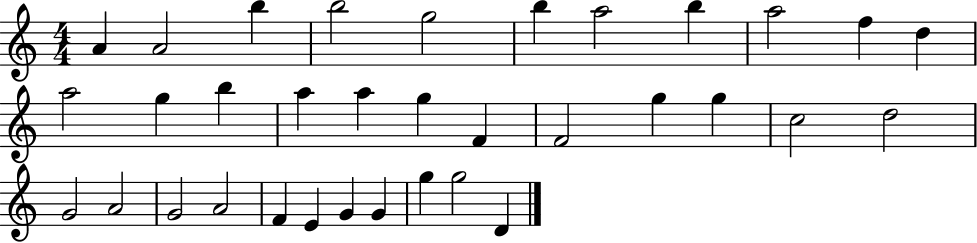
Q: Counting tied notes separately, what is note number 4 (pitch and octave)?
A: B5